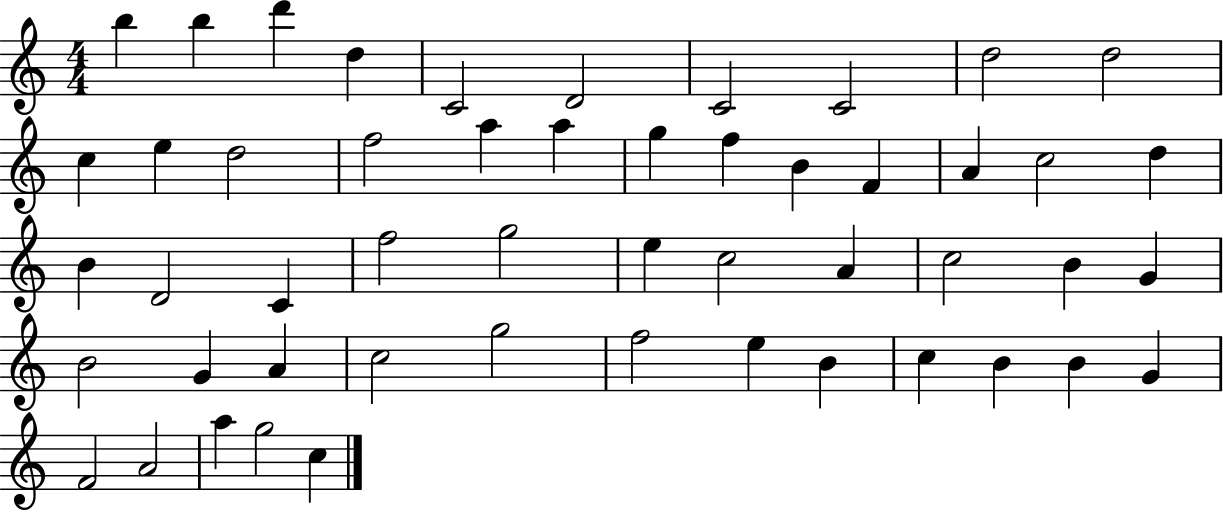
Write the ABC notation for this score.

X:1
T:
M:4/4
L:1/8
K:C
b2 b2 d'2 d2 | C4 D4 | C4 C4 | d4 d4 |
c2 e2 d4 | f4 a2 a2 | g2 f2 B2 F2 | A2 c4 d2 |
B2 D4 C2 | f4 g4 | e2 c4 A2 | c4 B2 G2 |
B4 G2 A2 | c4 g4 | f4 e2 B2 | c2 B2 B2 G2 |
F4 A4 | a2 g4 c2 |]